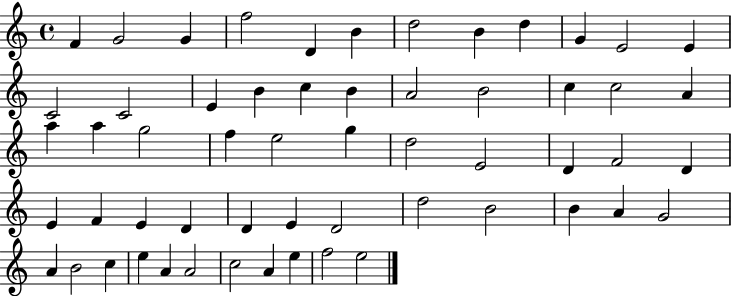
{
  \clef treble
  \time 4/4
  \defaultTimeSignature
  \key c \major
  f'4 g'2 g'4 | f''2 d'4 b'4 | d''2 b'4 d''4 | g'4 e'2 e'4 | \break c'2 c'2 | e'4 b'4 c''4 b'4 | a'2 b'2 | c''4 c''2 a'4 | \break a''4 a''4 g''2 | f''4 e''2 g''4 | d''2 e'2 | d'4 f'2 d'4 | \break e'4 f'4 e'4 d'4 | d'4 e'4 d'2 | d''2 b'2 | b'4 a'4 g'2 | \break a'4 b'2 c''4 | e''4 a'4 a'2 | c''2 a'4 e''4 | f''2 e''2 | \break \bar "|."
}